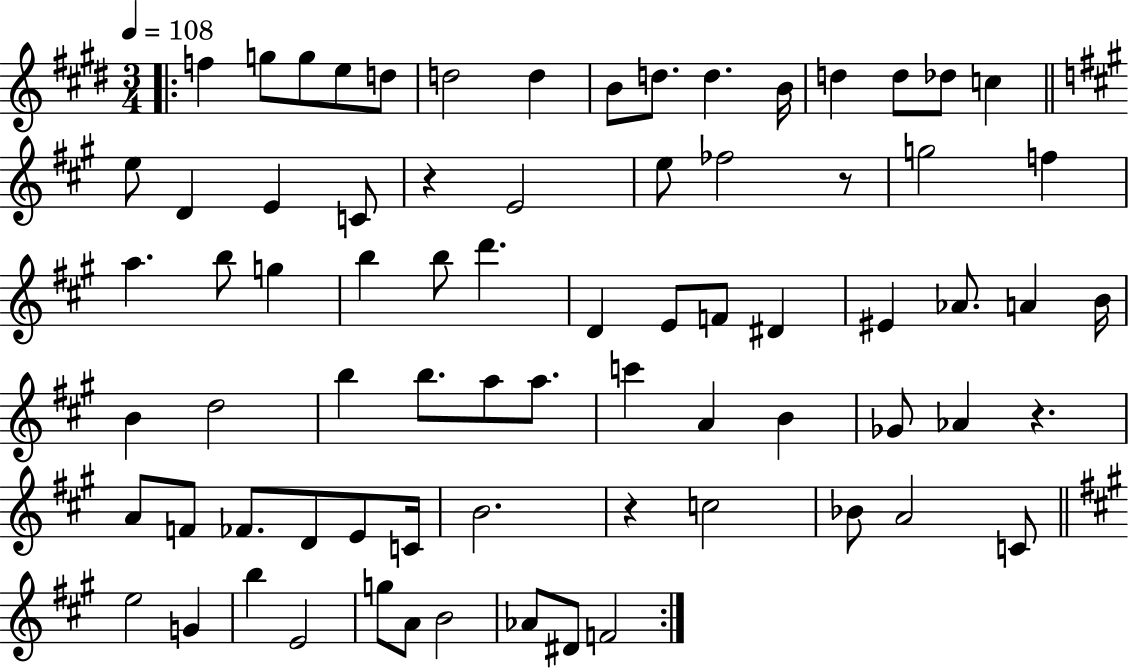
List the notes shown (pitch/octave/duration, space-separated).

F5/q G5/e G5/e E5/e D5/e D5/h D5/q B4/e D5/e. D5/q. B4/s D5/q D5/e Db5/e C5/q E5/e D4/q E4/q C4/e R/q E4/h E5/e Fb5/h R/e G5/h F5/q A5/q. B5/e G5/q B5/q B5/e D6/q. D4/q E4/e F4/e D#4/q E#4/q Ab4/e. A4/q B4/s B4/q D5/h B5/q B5/e. A5/e A5/e. C6/q A4/q B4/q Gb4/e Ab4/q R/q. A4/e F4/e Fb4/e. D4/e E4/e C4/s B4/h. R/q C5/h Bb4/e A4/h C4/e E5/h G4/q B5/q E4/h G5/e A4/e B4/h Ab4/e D#4/e F4/h